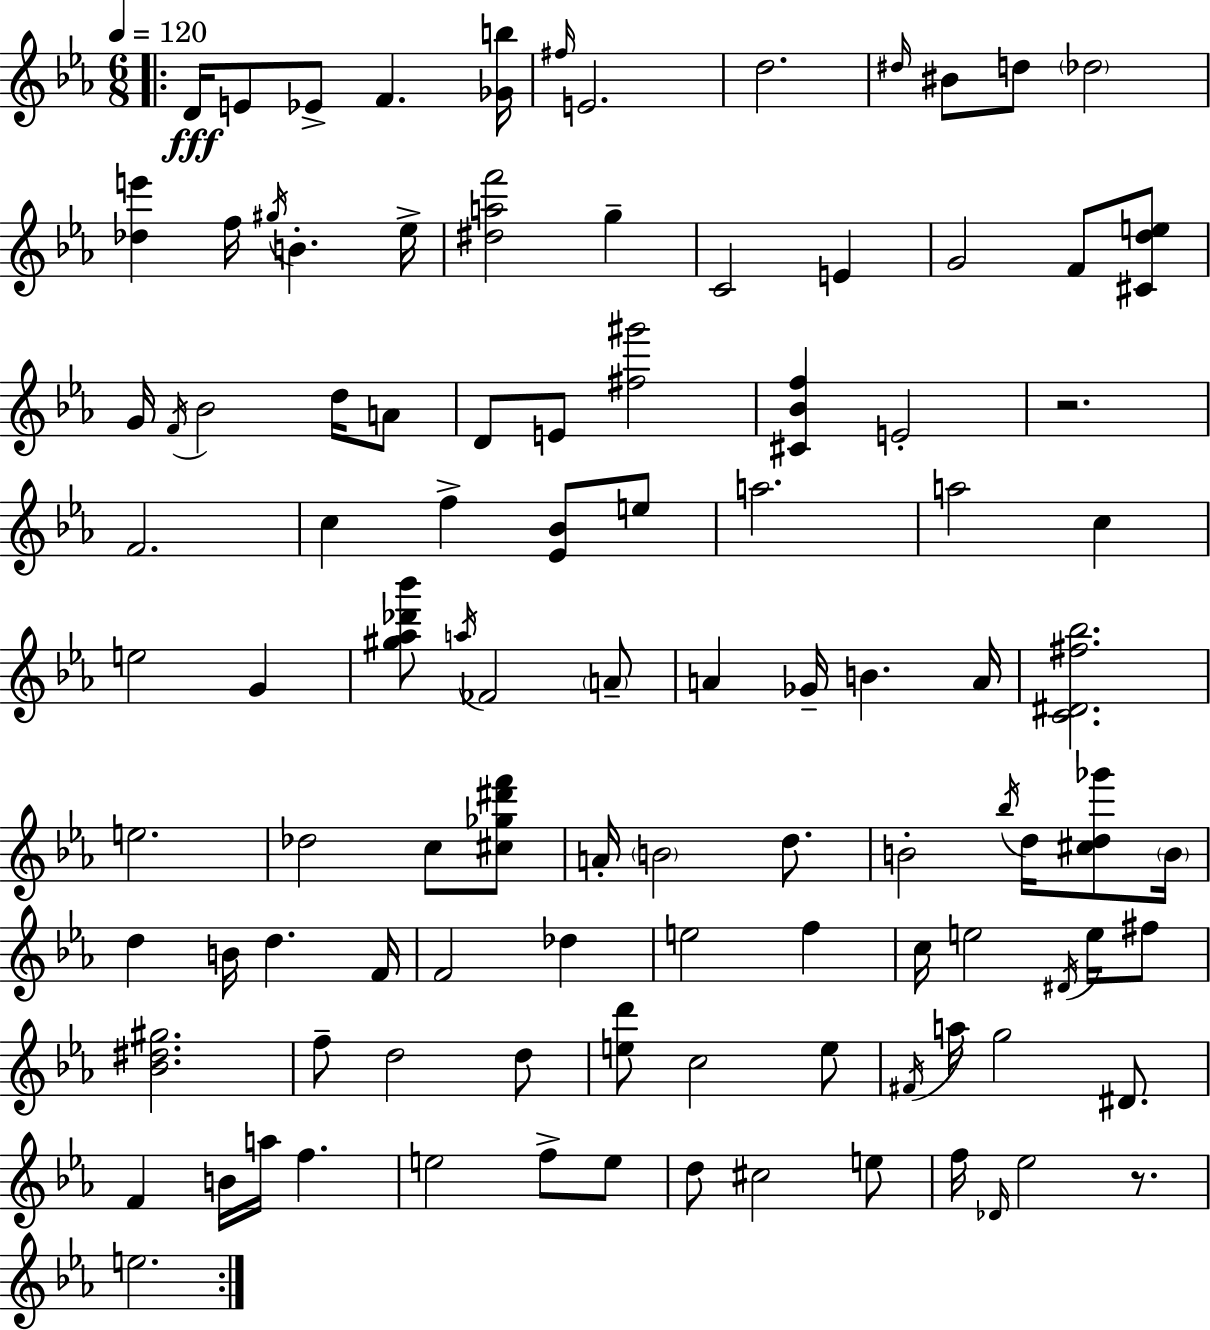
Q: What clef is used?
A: treble